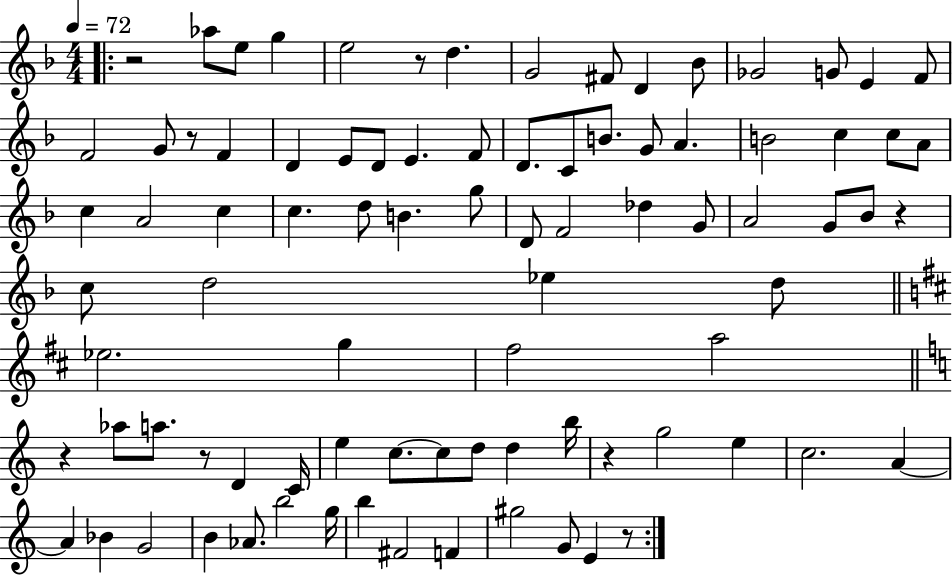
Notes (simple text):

R/h Ab5/e E5/e G5/q E5/h R/e D5/q. G4/h F#4/e D4/q Bb4/e Gb4/h G4/e E4/q F4/e F4/h G4/e R/e F4/q D4/q E4/e D4/e E4/q. F4/e D4/e. C4/e B4/e. G4/e A4/q. B4/h C5/q C5/e A4/e C5/q A4/h C5/q C5/q. D5/e B4/q. G5/e D4/e F4/h Db5/q G4/e A4/h G4/e Bb4/e R/q C5/e D5/h Eb5/q D5/e Eb5/h. G5/q F#5/h A5/h R/q Ab5/e A5/e. R/e D4/q C4/s E5/q C5/e. C5/e D5/e D5/q B5/s R/q G5/h E5/q C5/h. A4/q A4/q Bb4/q G4/h B4/q Ab4/e. B5/h G5/s B5/q F#4/h F4/q G#5/h G4/e E4/q R/e